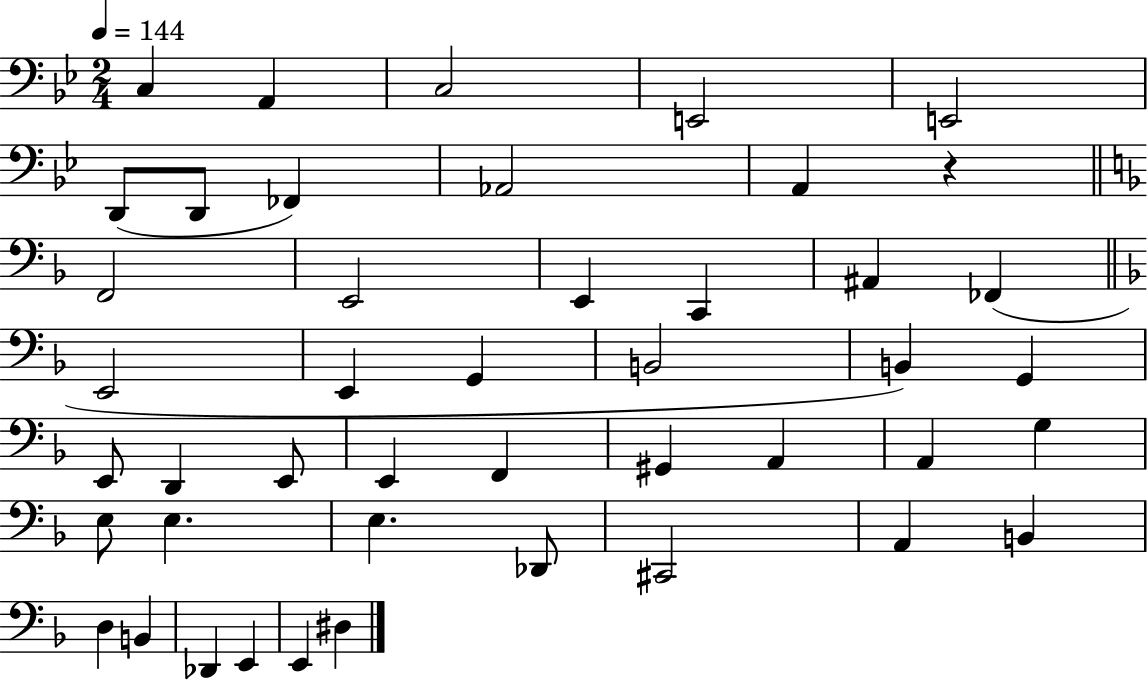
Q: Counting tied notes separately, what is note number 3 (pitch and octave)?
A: C3